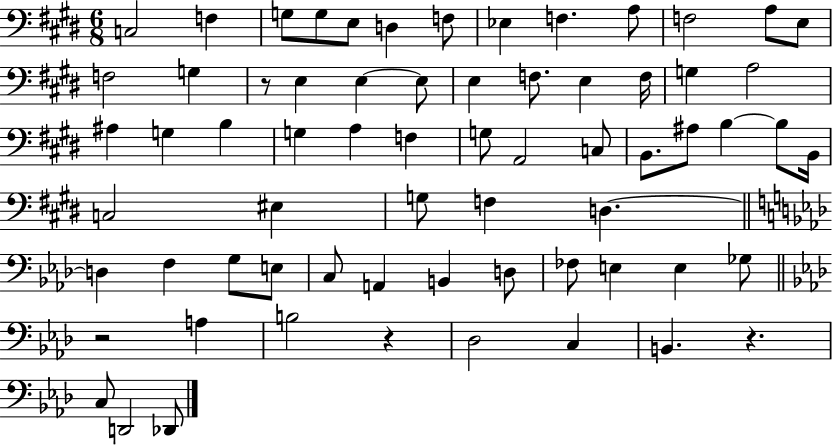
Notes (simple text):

C3/h F3/q G3/e G3/e E3/e D3/q F3/e Eb3/q F3/q. A3/e F3/h A3/e E3/e F3/h G3/q R/e E3/q E3/q E3/e E3/q F3/e. E3/q F3/s G3/q A3/h A#3/q G3/q B3/q G3/q A3/q F3/q G3/e A2/h C3/e B2/e. A#3/e B3/q B3/e B2/s C3/h E#3/q G3/e F3/q D3/q. D3/q F3/q G3/e E3/e C3/e A2/q B2/q D3/e Fb3/e E3/q E3/q Gb3/e R/h A3/q B3/h R/q Db3/h C3/q B2/q. R/q. C3/e D2/h Db2/e